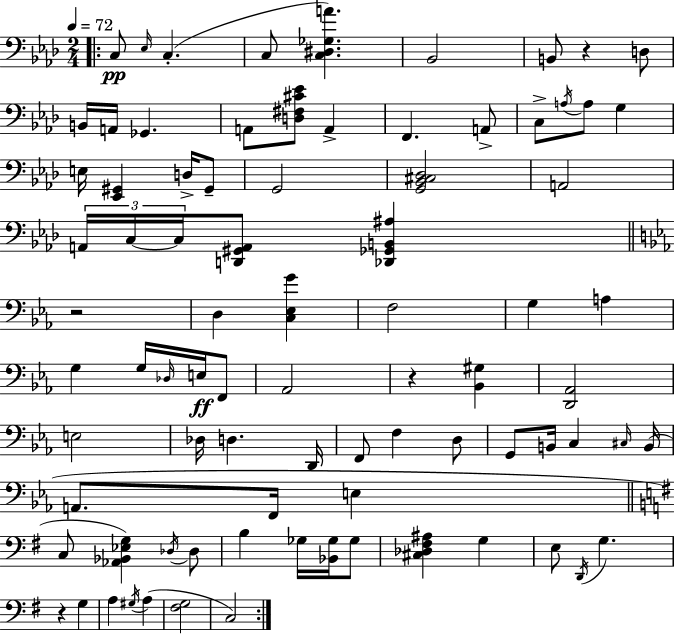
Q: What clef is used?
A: bass